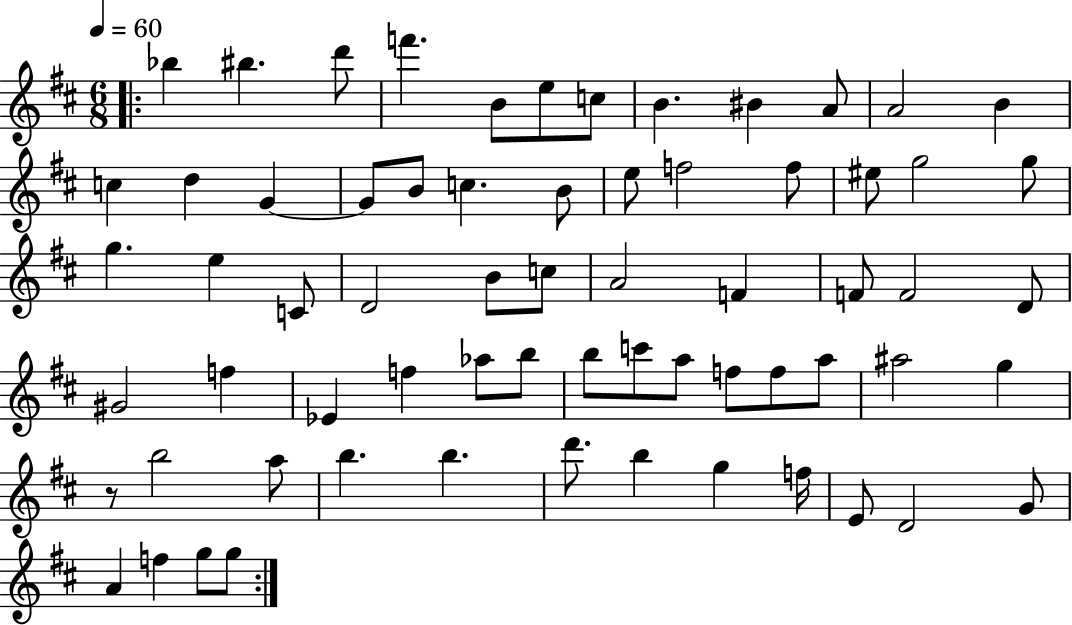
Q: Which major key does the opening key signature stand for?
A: D major